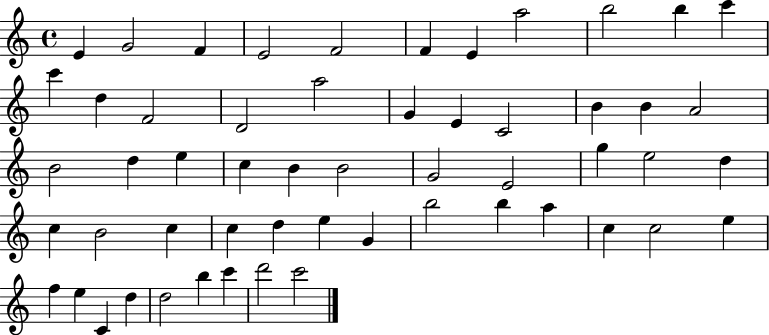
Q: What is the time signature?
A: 4/4